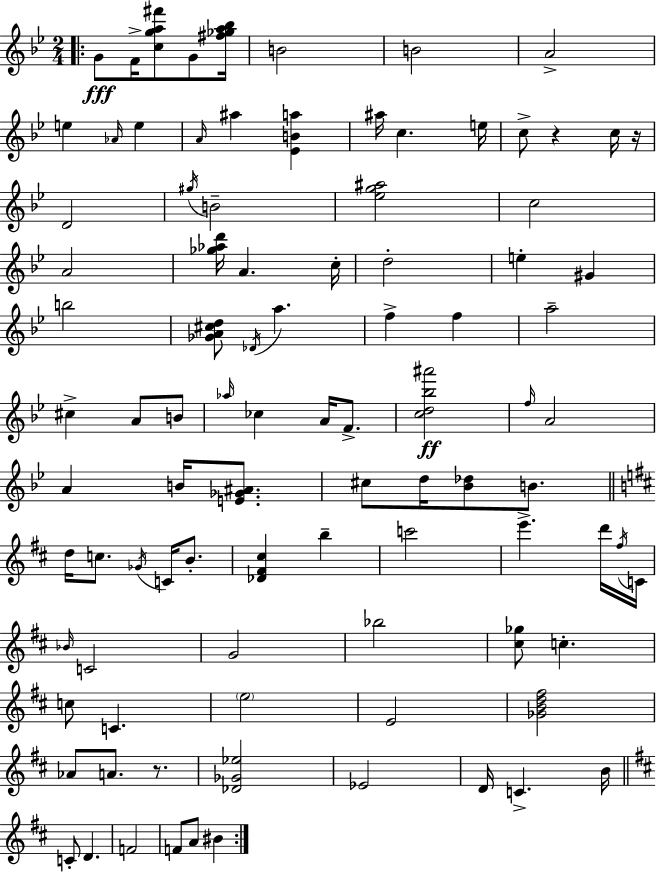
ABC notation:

X:1
T:
M:2/4
L:1/8
K:Gm
|: !fff!G !accent!F/2 [cga^f'] G [^f_gab]/2 | =B4 | =B4 | !accent!A4 |
=e2 {_A/2} =e2 | {A/2} ^a2 [E=B=a]2 | ^a/2 c3 =e/2 | !accent!c z2 c/2 z/2 |
D4 | {/^g/2} !tenuto!=B4 | [eg^a]4 | c4 |
A4 | [_g_ad']/2 =A3 .c/2 | .d4 | .=e2 ^G2 |
=b4 | [_GA^cd] {/_D/2} a3 | !accent!f2 f2 | !tenuto!a4 |
!accent!^c2 A =B | {_a/2} _c2 =A/2 !accent!F3/2 | !ff![cdb^a']4 | {f/2} A4 |
A2 =B/2 [=E_G^A]3/2 | ^c d/2 [B_d] =B3/2 ||
K:Bm
d/2 =c3/2 {/_G/2} =C/2 .B3/2 | [_DFc]2 !tenuto!b2 | =c'4 | !accent!e'3 d'/2 {/f/2} =C/2 |
{_B/2} =C4 | G4 | _b4 | [c_g] .=c3 |
=c =C3 | e4 | E4 | [_GBdf]4 |
_A =A3/2 z3/2 | [_D_G_e]4 | _E4 | D/2 !accent!=C3 B/2 ||
K:D
.=C D3 | =F4 | =F A ^B2 :|